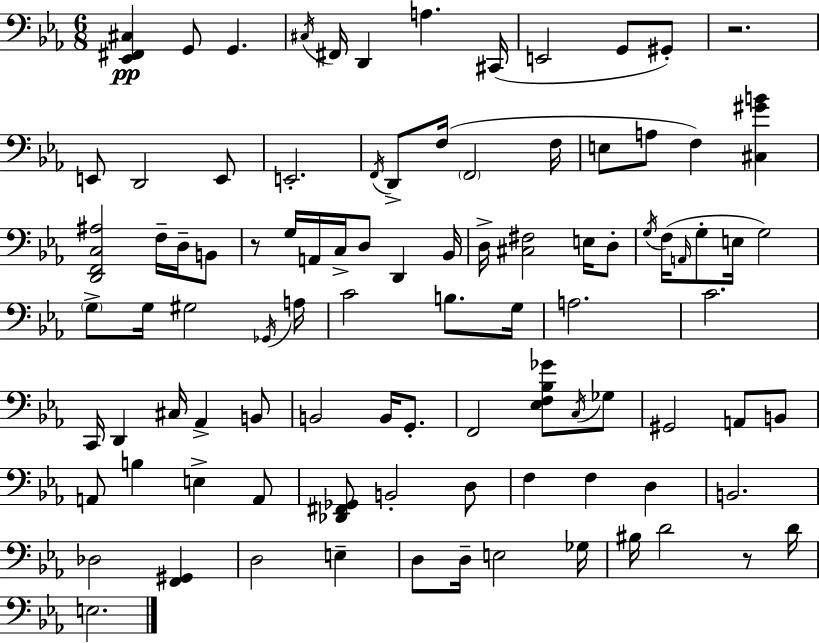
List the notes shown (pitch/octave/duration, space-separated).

[Eb2,F#2,C#3]/q G2/e G2/q. {C#3/s} F#2/s D2/q A3/q. C#2/s E2/h G2/e G#2/e R/h. E2/e D2/h E2/e E2/h. {F2/s} D2/e F3/s F2/h F3/s E3/e A3/e F3/q [C#3,G#4,B4]/q [D2,F2,C3,A#3]/h F3/s D3/s B2/e R/e G3/s A2/s C3/s D3/e D2/q Bb2/s D3/s [C#3,F#3]/h E3/s D3/e {G3/s} F3/s {A2/s} G3/e E3/s G3/h G3/e G3/s G#3/h {Gb2/s} A3/s C4/h B3/e. G3/s A3/h. C4/h. C2/s D2/q C#3/s Ab2/q B2/e B2/h B2/s G2/e. F2/h [Eb3,F3,Bb3,Gb4]/e {C3/s} Gb3/e G#2/h A2/e B2/e A2/e B3/q E3/q A2/e [Db2,F#2,Gb2]/e B2/h D3/e F3/q F3/q D3/q B2/h. Db3/h [F2,G#2]/q D3/h E3/q D3/e D3/s E3/h Gb3/s B#3/s D4/h R/e D4/s E3/h.